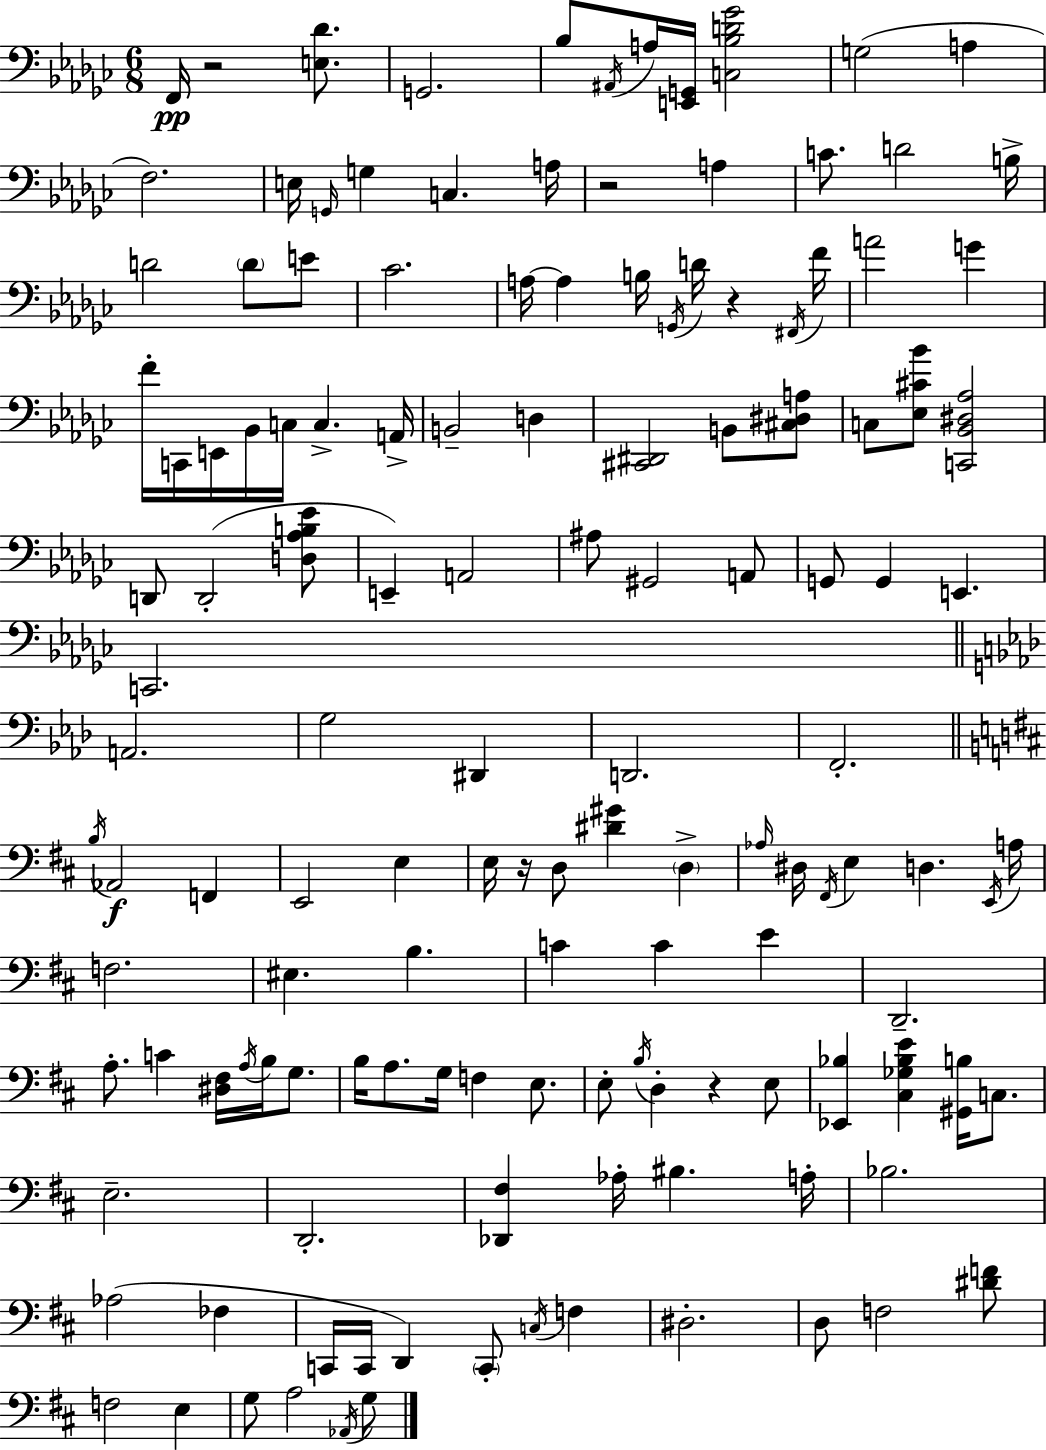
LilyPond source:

{
  \clef bass
  \numericTimeSignature
  \time 6/8
  \key ees \minor
  f,16\pp r2 <e des'>8. | g,2. | bes8 \acciaccatura { ais,16 } a16 <e, g,>16 <c bes d' ges'>2 | g2( a4 | \break f2.) | e16 \grace { g,16 } g4 c4. a16 | r2 a4 | c'8. d'2 b16-> | \break d'2 \parenthesize d'8 e'8 | ces'2. | a16~ a4 b16 \acciaccatura { g,16 } d'16 r4 \acciaccatura { fis,16 } f'16 | a'2 g'4 | \break f'16-. c,16 e,16 bes,16 c16 c4.-> a,16-> | b,2-- d4 | <cis, dis,>2 b,8 <cis dis a>8 | c8 <ees cis' bes'>8 <c, bes, dis aes>2 | \break d,8 d,2-.( <d aes b ees'>8 | e,4--) a,2 | ais8 gis,2 a,8 | g,8 g,4 e,4. | \break c,2. | \bar "||" \break \key f \minor a,2. | g2 dis,4 | d,2. | f,2.-. | \break \bar "||" \break \key b \minor \acciaccatura { b16 }\f aes,2 f,4 | e,2 e4 | e16 r16 d8 <dis' gis'>4 \parenthesize d4-> | \grace { aes16 } dis16 \acciaccatura { fis,16 } e4 d4. \acciaccatura { e,16 } a16 | \break f2. | eis4. b4. | c'4 c'4 e'4 | d,2.-- | \break a8.-. c'4 <dis fis>16 \acciaccatura { a16 } b16 g8. | b16 a8. g16 f4 e8. | e8-. \acciaccatura { b16 } d4-. r4 e8 | <ees, bes>4 <cis ges bes e'>4 <gis, b>16 c8. | \break e2.-- | d,2.-. | <des, fis>4 aes16-. bis4. a16-. | bes2. | \break aes2( fes4 | c,16 c,16 d,4) \parenthesize c,8-. \acciaccatura { c16 } f4 | dis2.-. | d8 f2 <dis' f'>8 | \break f2 e4 | g8 a2 \acciaccatura { aes,16 } g8 | \bar "|."
}